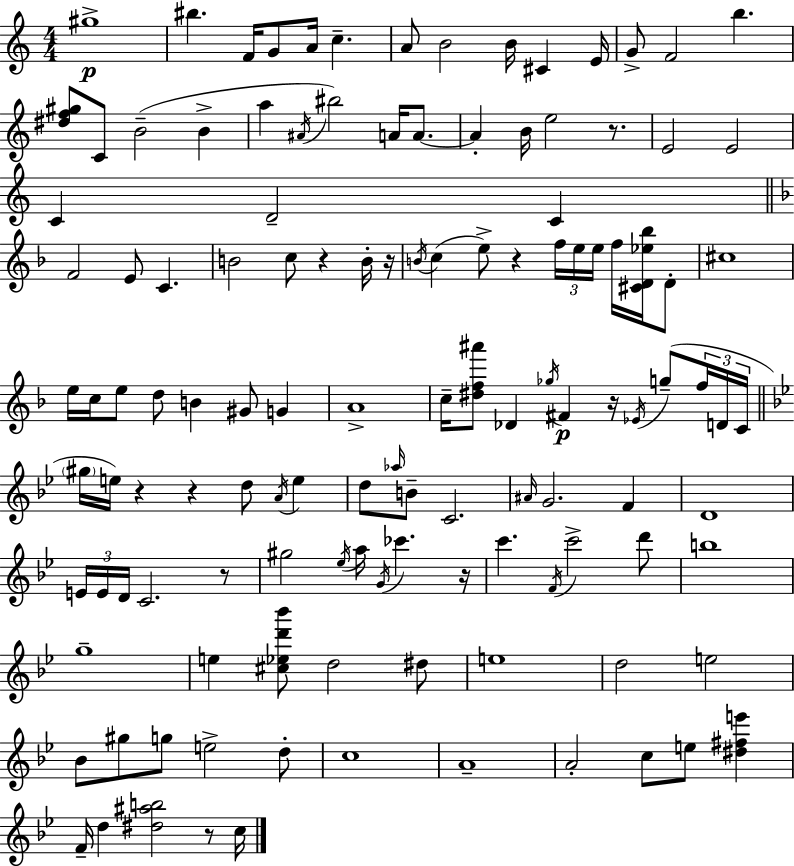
G#5/w B#5/q. F4/s G4/e A4/s C5/q. A4/e B4/h B4/s C#4/q E4/s G4/e F4/h B5/q. [D#5,F5,G#5]/e C4/e B4/h B4/q A5/q {A#4/s} B#5/h A4/s A4/e. A4/q B4/s E5/h R/e. E4/h E4/h C4/q D4/h C4/q F4/h E4/e C4/q. B4/h C5/e R/q B4/s R/s {B4/s} C5/q E5/e R/q 3(F5/s E5/s E5/s) F5/s [C#4,D4,Eb5,Bb5]/s D4/e C#5/w E5/s C5/s E5/e D5/e B4/q G#4/e G4/q A4/w C5/s [D#5,F5,A#6]/e Db4/q {Gb5/s} F#4/q R/s {Eb4/s} G5/e 3(F5/s D4/s C4/s) G#5/s E5/s R/q R/q D5/e {A4/s} E5/q D5/e {Ab5/s} B4/e C4/h. {A#4/s} G4/h. F4/q D4/w 3(E4/s E4/s D4/s) C4/h. R/e G#5/h {Eb5/s} A5/s {G4/s} Cb6/q. R/s C6/q. {F4/s} C6/h D6/e B5/w G5/w E5/q [C#5,Eb5,D6,Bb6]/e D5/h D#5/e E5/w D5/h E5/h Bb4/e G#5/e G5/e E5/h D5/e C5/w A4/w A4/h C5/e E5/e [D#5,F#5,E6]/q F4/s D5/q [D#5,A#5,B5]/h R/e C5/s